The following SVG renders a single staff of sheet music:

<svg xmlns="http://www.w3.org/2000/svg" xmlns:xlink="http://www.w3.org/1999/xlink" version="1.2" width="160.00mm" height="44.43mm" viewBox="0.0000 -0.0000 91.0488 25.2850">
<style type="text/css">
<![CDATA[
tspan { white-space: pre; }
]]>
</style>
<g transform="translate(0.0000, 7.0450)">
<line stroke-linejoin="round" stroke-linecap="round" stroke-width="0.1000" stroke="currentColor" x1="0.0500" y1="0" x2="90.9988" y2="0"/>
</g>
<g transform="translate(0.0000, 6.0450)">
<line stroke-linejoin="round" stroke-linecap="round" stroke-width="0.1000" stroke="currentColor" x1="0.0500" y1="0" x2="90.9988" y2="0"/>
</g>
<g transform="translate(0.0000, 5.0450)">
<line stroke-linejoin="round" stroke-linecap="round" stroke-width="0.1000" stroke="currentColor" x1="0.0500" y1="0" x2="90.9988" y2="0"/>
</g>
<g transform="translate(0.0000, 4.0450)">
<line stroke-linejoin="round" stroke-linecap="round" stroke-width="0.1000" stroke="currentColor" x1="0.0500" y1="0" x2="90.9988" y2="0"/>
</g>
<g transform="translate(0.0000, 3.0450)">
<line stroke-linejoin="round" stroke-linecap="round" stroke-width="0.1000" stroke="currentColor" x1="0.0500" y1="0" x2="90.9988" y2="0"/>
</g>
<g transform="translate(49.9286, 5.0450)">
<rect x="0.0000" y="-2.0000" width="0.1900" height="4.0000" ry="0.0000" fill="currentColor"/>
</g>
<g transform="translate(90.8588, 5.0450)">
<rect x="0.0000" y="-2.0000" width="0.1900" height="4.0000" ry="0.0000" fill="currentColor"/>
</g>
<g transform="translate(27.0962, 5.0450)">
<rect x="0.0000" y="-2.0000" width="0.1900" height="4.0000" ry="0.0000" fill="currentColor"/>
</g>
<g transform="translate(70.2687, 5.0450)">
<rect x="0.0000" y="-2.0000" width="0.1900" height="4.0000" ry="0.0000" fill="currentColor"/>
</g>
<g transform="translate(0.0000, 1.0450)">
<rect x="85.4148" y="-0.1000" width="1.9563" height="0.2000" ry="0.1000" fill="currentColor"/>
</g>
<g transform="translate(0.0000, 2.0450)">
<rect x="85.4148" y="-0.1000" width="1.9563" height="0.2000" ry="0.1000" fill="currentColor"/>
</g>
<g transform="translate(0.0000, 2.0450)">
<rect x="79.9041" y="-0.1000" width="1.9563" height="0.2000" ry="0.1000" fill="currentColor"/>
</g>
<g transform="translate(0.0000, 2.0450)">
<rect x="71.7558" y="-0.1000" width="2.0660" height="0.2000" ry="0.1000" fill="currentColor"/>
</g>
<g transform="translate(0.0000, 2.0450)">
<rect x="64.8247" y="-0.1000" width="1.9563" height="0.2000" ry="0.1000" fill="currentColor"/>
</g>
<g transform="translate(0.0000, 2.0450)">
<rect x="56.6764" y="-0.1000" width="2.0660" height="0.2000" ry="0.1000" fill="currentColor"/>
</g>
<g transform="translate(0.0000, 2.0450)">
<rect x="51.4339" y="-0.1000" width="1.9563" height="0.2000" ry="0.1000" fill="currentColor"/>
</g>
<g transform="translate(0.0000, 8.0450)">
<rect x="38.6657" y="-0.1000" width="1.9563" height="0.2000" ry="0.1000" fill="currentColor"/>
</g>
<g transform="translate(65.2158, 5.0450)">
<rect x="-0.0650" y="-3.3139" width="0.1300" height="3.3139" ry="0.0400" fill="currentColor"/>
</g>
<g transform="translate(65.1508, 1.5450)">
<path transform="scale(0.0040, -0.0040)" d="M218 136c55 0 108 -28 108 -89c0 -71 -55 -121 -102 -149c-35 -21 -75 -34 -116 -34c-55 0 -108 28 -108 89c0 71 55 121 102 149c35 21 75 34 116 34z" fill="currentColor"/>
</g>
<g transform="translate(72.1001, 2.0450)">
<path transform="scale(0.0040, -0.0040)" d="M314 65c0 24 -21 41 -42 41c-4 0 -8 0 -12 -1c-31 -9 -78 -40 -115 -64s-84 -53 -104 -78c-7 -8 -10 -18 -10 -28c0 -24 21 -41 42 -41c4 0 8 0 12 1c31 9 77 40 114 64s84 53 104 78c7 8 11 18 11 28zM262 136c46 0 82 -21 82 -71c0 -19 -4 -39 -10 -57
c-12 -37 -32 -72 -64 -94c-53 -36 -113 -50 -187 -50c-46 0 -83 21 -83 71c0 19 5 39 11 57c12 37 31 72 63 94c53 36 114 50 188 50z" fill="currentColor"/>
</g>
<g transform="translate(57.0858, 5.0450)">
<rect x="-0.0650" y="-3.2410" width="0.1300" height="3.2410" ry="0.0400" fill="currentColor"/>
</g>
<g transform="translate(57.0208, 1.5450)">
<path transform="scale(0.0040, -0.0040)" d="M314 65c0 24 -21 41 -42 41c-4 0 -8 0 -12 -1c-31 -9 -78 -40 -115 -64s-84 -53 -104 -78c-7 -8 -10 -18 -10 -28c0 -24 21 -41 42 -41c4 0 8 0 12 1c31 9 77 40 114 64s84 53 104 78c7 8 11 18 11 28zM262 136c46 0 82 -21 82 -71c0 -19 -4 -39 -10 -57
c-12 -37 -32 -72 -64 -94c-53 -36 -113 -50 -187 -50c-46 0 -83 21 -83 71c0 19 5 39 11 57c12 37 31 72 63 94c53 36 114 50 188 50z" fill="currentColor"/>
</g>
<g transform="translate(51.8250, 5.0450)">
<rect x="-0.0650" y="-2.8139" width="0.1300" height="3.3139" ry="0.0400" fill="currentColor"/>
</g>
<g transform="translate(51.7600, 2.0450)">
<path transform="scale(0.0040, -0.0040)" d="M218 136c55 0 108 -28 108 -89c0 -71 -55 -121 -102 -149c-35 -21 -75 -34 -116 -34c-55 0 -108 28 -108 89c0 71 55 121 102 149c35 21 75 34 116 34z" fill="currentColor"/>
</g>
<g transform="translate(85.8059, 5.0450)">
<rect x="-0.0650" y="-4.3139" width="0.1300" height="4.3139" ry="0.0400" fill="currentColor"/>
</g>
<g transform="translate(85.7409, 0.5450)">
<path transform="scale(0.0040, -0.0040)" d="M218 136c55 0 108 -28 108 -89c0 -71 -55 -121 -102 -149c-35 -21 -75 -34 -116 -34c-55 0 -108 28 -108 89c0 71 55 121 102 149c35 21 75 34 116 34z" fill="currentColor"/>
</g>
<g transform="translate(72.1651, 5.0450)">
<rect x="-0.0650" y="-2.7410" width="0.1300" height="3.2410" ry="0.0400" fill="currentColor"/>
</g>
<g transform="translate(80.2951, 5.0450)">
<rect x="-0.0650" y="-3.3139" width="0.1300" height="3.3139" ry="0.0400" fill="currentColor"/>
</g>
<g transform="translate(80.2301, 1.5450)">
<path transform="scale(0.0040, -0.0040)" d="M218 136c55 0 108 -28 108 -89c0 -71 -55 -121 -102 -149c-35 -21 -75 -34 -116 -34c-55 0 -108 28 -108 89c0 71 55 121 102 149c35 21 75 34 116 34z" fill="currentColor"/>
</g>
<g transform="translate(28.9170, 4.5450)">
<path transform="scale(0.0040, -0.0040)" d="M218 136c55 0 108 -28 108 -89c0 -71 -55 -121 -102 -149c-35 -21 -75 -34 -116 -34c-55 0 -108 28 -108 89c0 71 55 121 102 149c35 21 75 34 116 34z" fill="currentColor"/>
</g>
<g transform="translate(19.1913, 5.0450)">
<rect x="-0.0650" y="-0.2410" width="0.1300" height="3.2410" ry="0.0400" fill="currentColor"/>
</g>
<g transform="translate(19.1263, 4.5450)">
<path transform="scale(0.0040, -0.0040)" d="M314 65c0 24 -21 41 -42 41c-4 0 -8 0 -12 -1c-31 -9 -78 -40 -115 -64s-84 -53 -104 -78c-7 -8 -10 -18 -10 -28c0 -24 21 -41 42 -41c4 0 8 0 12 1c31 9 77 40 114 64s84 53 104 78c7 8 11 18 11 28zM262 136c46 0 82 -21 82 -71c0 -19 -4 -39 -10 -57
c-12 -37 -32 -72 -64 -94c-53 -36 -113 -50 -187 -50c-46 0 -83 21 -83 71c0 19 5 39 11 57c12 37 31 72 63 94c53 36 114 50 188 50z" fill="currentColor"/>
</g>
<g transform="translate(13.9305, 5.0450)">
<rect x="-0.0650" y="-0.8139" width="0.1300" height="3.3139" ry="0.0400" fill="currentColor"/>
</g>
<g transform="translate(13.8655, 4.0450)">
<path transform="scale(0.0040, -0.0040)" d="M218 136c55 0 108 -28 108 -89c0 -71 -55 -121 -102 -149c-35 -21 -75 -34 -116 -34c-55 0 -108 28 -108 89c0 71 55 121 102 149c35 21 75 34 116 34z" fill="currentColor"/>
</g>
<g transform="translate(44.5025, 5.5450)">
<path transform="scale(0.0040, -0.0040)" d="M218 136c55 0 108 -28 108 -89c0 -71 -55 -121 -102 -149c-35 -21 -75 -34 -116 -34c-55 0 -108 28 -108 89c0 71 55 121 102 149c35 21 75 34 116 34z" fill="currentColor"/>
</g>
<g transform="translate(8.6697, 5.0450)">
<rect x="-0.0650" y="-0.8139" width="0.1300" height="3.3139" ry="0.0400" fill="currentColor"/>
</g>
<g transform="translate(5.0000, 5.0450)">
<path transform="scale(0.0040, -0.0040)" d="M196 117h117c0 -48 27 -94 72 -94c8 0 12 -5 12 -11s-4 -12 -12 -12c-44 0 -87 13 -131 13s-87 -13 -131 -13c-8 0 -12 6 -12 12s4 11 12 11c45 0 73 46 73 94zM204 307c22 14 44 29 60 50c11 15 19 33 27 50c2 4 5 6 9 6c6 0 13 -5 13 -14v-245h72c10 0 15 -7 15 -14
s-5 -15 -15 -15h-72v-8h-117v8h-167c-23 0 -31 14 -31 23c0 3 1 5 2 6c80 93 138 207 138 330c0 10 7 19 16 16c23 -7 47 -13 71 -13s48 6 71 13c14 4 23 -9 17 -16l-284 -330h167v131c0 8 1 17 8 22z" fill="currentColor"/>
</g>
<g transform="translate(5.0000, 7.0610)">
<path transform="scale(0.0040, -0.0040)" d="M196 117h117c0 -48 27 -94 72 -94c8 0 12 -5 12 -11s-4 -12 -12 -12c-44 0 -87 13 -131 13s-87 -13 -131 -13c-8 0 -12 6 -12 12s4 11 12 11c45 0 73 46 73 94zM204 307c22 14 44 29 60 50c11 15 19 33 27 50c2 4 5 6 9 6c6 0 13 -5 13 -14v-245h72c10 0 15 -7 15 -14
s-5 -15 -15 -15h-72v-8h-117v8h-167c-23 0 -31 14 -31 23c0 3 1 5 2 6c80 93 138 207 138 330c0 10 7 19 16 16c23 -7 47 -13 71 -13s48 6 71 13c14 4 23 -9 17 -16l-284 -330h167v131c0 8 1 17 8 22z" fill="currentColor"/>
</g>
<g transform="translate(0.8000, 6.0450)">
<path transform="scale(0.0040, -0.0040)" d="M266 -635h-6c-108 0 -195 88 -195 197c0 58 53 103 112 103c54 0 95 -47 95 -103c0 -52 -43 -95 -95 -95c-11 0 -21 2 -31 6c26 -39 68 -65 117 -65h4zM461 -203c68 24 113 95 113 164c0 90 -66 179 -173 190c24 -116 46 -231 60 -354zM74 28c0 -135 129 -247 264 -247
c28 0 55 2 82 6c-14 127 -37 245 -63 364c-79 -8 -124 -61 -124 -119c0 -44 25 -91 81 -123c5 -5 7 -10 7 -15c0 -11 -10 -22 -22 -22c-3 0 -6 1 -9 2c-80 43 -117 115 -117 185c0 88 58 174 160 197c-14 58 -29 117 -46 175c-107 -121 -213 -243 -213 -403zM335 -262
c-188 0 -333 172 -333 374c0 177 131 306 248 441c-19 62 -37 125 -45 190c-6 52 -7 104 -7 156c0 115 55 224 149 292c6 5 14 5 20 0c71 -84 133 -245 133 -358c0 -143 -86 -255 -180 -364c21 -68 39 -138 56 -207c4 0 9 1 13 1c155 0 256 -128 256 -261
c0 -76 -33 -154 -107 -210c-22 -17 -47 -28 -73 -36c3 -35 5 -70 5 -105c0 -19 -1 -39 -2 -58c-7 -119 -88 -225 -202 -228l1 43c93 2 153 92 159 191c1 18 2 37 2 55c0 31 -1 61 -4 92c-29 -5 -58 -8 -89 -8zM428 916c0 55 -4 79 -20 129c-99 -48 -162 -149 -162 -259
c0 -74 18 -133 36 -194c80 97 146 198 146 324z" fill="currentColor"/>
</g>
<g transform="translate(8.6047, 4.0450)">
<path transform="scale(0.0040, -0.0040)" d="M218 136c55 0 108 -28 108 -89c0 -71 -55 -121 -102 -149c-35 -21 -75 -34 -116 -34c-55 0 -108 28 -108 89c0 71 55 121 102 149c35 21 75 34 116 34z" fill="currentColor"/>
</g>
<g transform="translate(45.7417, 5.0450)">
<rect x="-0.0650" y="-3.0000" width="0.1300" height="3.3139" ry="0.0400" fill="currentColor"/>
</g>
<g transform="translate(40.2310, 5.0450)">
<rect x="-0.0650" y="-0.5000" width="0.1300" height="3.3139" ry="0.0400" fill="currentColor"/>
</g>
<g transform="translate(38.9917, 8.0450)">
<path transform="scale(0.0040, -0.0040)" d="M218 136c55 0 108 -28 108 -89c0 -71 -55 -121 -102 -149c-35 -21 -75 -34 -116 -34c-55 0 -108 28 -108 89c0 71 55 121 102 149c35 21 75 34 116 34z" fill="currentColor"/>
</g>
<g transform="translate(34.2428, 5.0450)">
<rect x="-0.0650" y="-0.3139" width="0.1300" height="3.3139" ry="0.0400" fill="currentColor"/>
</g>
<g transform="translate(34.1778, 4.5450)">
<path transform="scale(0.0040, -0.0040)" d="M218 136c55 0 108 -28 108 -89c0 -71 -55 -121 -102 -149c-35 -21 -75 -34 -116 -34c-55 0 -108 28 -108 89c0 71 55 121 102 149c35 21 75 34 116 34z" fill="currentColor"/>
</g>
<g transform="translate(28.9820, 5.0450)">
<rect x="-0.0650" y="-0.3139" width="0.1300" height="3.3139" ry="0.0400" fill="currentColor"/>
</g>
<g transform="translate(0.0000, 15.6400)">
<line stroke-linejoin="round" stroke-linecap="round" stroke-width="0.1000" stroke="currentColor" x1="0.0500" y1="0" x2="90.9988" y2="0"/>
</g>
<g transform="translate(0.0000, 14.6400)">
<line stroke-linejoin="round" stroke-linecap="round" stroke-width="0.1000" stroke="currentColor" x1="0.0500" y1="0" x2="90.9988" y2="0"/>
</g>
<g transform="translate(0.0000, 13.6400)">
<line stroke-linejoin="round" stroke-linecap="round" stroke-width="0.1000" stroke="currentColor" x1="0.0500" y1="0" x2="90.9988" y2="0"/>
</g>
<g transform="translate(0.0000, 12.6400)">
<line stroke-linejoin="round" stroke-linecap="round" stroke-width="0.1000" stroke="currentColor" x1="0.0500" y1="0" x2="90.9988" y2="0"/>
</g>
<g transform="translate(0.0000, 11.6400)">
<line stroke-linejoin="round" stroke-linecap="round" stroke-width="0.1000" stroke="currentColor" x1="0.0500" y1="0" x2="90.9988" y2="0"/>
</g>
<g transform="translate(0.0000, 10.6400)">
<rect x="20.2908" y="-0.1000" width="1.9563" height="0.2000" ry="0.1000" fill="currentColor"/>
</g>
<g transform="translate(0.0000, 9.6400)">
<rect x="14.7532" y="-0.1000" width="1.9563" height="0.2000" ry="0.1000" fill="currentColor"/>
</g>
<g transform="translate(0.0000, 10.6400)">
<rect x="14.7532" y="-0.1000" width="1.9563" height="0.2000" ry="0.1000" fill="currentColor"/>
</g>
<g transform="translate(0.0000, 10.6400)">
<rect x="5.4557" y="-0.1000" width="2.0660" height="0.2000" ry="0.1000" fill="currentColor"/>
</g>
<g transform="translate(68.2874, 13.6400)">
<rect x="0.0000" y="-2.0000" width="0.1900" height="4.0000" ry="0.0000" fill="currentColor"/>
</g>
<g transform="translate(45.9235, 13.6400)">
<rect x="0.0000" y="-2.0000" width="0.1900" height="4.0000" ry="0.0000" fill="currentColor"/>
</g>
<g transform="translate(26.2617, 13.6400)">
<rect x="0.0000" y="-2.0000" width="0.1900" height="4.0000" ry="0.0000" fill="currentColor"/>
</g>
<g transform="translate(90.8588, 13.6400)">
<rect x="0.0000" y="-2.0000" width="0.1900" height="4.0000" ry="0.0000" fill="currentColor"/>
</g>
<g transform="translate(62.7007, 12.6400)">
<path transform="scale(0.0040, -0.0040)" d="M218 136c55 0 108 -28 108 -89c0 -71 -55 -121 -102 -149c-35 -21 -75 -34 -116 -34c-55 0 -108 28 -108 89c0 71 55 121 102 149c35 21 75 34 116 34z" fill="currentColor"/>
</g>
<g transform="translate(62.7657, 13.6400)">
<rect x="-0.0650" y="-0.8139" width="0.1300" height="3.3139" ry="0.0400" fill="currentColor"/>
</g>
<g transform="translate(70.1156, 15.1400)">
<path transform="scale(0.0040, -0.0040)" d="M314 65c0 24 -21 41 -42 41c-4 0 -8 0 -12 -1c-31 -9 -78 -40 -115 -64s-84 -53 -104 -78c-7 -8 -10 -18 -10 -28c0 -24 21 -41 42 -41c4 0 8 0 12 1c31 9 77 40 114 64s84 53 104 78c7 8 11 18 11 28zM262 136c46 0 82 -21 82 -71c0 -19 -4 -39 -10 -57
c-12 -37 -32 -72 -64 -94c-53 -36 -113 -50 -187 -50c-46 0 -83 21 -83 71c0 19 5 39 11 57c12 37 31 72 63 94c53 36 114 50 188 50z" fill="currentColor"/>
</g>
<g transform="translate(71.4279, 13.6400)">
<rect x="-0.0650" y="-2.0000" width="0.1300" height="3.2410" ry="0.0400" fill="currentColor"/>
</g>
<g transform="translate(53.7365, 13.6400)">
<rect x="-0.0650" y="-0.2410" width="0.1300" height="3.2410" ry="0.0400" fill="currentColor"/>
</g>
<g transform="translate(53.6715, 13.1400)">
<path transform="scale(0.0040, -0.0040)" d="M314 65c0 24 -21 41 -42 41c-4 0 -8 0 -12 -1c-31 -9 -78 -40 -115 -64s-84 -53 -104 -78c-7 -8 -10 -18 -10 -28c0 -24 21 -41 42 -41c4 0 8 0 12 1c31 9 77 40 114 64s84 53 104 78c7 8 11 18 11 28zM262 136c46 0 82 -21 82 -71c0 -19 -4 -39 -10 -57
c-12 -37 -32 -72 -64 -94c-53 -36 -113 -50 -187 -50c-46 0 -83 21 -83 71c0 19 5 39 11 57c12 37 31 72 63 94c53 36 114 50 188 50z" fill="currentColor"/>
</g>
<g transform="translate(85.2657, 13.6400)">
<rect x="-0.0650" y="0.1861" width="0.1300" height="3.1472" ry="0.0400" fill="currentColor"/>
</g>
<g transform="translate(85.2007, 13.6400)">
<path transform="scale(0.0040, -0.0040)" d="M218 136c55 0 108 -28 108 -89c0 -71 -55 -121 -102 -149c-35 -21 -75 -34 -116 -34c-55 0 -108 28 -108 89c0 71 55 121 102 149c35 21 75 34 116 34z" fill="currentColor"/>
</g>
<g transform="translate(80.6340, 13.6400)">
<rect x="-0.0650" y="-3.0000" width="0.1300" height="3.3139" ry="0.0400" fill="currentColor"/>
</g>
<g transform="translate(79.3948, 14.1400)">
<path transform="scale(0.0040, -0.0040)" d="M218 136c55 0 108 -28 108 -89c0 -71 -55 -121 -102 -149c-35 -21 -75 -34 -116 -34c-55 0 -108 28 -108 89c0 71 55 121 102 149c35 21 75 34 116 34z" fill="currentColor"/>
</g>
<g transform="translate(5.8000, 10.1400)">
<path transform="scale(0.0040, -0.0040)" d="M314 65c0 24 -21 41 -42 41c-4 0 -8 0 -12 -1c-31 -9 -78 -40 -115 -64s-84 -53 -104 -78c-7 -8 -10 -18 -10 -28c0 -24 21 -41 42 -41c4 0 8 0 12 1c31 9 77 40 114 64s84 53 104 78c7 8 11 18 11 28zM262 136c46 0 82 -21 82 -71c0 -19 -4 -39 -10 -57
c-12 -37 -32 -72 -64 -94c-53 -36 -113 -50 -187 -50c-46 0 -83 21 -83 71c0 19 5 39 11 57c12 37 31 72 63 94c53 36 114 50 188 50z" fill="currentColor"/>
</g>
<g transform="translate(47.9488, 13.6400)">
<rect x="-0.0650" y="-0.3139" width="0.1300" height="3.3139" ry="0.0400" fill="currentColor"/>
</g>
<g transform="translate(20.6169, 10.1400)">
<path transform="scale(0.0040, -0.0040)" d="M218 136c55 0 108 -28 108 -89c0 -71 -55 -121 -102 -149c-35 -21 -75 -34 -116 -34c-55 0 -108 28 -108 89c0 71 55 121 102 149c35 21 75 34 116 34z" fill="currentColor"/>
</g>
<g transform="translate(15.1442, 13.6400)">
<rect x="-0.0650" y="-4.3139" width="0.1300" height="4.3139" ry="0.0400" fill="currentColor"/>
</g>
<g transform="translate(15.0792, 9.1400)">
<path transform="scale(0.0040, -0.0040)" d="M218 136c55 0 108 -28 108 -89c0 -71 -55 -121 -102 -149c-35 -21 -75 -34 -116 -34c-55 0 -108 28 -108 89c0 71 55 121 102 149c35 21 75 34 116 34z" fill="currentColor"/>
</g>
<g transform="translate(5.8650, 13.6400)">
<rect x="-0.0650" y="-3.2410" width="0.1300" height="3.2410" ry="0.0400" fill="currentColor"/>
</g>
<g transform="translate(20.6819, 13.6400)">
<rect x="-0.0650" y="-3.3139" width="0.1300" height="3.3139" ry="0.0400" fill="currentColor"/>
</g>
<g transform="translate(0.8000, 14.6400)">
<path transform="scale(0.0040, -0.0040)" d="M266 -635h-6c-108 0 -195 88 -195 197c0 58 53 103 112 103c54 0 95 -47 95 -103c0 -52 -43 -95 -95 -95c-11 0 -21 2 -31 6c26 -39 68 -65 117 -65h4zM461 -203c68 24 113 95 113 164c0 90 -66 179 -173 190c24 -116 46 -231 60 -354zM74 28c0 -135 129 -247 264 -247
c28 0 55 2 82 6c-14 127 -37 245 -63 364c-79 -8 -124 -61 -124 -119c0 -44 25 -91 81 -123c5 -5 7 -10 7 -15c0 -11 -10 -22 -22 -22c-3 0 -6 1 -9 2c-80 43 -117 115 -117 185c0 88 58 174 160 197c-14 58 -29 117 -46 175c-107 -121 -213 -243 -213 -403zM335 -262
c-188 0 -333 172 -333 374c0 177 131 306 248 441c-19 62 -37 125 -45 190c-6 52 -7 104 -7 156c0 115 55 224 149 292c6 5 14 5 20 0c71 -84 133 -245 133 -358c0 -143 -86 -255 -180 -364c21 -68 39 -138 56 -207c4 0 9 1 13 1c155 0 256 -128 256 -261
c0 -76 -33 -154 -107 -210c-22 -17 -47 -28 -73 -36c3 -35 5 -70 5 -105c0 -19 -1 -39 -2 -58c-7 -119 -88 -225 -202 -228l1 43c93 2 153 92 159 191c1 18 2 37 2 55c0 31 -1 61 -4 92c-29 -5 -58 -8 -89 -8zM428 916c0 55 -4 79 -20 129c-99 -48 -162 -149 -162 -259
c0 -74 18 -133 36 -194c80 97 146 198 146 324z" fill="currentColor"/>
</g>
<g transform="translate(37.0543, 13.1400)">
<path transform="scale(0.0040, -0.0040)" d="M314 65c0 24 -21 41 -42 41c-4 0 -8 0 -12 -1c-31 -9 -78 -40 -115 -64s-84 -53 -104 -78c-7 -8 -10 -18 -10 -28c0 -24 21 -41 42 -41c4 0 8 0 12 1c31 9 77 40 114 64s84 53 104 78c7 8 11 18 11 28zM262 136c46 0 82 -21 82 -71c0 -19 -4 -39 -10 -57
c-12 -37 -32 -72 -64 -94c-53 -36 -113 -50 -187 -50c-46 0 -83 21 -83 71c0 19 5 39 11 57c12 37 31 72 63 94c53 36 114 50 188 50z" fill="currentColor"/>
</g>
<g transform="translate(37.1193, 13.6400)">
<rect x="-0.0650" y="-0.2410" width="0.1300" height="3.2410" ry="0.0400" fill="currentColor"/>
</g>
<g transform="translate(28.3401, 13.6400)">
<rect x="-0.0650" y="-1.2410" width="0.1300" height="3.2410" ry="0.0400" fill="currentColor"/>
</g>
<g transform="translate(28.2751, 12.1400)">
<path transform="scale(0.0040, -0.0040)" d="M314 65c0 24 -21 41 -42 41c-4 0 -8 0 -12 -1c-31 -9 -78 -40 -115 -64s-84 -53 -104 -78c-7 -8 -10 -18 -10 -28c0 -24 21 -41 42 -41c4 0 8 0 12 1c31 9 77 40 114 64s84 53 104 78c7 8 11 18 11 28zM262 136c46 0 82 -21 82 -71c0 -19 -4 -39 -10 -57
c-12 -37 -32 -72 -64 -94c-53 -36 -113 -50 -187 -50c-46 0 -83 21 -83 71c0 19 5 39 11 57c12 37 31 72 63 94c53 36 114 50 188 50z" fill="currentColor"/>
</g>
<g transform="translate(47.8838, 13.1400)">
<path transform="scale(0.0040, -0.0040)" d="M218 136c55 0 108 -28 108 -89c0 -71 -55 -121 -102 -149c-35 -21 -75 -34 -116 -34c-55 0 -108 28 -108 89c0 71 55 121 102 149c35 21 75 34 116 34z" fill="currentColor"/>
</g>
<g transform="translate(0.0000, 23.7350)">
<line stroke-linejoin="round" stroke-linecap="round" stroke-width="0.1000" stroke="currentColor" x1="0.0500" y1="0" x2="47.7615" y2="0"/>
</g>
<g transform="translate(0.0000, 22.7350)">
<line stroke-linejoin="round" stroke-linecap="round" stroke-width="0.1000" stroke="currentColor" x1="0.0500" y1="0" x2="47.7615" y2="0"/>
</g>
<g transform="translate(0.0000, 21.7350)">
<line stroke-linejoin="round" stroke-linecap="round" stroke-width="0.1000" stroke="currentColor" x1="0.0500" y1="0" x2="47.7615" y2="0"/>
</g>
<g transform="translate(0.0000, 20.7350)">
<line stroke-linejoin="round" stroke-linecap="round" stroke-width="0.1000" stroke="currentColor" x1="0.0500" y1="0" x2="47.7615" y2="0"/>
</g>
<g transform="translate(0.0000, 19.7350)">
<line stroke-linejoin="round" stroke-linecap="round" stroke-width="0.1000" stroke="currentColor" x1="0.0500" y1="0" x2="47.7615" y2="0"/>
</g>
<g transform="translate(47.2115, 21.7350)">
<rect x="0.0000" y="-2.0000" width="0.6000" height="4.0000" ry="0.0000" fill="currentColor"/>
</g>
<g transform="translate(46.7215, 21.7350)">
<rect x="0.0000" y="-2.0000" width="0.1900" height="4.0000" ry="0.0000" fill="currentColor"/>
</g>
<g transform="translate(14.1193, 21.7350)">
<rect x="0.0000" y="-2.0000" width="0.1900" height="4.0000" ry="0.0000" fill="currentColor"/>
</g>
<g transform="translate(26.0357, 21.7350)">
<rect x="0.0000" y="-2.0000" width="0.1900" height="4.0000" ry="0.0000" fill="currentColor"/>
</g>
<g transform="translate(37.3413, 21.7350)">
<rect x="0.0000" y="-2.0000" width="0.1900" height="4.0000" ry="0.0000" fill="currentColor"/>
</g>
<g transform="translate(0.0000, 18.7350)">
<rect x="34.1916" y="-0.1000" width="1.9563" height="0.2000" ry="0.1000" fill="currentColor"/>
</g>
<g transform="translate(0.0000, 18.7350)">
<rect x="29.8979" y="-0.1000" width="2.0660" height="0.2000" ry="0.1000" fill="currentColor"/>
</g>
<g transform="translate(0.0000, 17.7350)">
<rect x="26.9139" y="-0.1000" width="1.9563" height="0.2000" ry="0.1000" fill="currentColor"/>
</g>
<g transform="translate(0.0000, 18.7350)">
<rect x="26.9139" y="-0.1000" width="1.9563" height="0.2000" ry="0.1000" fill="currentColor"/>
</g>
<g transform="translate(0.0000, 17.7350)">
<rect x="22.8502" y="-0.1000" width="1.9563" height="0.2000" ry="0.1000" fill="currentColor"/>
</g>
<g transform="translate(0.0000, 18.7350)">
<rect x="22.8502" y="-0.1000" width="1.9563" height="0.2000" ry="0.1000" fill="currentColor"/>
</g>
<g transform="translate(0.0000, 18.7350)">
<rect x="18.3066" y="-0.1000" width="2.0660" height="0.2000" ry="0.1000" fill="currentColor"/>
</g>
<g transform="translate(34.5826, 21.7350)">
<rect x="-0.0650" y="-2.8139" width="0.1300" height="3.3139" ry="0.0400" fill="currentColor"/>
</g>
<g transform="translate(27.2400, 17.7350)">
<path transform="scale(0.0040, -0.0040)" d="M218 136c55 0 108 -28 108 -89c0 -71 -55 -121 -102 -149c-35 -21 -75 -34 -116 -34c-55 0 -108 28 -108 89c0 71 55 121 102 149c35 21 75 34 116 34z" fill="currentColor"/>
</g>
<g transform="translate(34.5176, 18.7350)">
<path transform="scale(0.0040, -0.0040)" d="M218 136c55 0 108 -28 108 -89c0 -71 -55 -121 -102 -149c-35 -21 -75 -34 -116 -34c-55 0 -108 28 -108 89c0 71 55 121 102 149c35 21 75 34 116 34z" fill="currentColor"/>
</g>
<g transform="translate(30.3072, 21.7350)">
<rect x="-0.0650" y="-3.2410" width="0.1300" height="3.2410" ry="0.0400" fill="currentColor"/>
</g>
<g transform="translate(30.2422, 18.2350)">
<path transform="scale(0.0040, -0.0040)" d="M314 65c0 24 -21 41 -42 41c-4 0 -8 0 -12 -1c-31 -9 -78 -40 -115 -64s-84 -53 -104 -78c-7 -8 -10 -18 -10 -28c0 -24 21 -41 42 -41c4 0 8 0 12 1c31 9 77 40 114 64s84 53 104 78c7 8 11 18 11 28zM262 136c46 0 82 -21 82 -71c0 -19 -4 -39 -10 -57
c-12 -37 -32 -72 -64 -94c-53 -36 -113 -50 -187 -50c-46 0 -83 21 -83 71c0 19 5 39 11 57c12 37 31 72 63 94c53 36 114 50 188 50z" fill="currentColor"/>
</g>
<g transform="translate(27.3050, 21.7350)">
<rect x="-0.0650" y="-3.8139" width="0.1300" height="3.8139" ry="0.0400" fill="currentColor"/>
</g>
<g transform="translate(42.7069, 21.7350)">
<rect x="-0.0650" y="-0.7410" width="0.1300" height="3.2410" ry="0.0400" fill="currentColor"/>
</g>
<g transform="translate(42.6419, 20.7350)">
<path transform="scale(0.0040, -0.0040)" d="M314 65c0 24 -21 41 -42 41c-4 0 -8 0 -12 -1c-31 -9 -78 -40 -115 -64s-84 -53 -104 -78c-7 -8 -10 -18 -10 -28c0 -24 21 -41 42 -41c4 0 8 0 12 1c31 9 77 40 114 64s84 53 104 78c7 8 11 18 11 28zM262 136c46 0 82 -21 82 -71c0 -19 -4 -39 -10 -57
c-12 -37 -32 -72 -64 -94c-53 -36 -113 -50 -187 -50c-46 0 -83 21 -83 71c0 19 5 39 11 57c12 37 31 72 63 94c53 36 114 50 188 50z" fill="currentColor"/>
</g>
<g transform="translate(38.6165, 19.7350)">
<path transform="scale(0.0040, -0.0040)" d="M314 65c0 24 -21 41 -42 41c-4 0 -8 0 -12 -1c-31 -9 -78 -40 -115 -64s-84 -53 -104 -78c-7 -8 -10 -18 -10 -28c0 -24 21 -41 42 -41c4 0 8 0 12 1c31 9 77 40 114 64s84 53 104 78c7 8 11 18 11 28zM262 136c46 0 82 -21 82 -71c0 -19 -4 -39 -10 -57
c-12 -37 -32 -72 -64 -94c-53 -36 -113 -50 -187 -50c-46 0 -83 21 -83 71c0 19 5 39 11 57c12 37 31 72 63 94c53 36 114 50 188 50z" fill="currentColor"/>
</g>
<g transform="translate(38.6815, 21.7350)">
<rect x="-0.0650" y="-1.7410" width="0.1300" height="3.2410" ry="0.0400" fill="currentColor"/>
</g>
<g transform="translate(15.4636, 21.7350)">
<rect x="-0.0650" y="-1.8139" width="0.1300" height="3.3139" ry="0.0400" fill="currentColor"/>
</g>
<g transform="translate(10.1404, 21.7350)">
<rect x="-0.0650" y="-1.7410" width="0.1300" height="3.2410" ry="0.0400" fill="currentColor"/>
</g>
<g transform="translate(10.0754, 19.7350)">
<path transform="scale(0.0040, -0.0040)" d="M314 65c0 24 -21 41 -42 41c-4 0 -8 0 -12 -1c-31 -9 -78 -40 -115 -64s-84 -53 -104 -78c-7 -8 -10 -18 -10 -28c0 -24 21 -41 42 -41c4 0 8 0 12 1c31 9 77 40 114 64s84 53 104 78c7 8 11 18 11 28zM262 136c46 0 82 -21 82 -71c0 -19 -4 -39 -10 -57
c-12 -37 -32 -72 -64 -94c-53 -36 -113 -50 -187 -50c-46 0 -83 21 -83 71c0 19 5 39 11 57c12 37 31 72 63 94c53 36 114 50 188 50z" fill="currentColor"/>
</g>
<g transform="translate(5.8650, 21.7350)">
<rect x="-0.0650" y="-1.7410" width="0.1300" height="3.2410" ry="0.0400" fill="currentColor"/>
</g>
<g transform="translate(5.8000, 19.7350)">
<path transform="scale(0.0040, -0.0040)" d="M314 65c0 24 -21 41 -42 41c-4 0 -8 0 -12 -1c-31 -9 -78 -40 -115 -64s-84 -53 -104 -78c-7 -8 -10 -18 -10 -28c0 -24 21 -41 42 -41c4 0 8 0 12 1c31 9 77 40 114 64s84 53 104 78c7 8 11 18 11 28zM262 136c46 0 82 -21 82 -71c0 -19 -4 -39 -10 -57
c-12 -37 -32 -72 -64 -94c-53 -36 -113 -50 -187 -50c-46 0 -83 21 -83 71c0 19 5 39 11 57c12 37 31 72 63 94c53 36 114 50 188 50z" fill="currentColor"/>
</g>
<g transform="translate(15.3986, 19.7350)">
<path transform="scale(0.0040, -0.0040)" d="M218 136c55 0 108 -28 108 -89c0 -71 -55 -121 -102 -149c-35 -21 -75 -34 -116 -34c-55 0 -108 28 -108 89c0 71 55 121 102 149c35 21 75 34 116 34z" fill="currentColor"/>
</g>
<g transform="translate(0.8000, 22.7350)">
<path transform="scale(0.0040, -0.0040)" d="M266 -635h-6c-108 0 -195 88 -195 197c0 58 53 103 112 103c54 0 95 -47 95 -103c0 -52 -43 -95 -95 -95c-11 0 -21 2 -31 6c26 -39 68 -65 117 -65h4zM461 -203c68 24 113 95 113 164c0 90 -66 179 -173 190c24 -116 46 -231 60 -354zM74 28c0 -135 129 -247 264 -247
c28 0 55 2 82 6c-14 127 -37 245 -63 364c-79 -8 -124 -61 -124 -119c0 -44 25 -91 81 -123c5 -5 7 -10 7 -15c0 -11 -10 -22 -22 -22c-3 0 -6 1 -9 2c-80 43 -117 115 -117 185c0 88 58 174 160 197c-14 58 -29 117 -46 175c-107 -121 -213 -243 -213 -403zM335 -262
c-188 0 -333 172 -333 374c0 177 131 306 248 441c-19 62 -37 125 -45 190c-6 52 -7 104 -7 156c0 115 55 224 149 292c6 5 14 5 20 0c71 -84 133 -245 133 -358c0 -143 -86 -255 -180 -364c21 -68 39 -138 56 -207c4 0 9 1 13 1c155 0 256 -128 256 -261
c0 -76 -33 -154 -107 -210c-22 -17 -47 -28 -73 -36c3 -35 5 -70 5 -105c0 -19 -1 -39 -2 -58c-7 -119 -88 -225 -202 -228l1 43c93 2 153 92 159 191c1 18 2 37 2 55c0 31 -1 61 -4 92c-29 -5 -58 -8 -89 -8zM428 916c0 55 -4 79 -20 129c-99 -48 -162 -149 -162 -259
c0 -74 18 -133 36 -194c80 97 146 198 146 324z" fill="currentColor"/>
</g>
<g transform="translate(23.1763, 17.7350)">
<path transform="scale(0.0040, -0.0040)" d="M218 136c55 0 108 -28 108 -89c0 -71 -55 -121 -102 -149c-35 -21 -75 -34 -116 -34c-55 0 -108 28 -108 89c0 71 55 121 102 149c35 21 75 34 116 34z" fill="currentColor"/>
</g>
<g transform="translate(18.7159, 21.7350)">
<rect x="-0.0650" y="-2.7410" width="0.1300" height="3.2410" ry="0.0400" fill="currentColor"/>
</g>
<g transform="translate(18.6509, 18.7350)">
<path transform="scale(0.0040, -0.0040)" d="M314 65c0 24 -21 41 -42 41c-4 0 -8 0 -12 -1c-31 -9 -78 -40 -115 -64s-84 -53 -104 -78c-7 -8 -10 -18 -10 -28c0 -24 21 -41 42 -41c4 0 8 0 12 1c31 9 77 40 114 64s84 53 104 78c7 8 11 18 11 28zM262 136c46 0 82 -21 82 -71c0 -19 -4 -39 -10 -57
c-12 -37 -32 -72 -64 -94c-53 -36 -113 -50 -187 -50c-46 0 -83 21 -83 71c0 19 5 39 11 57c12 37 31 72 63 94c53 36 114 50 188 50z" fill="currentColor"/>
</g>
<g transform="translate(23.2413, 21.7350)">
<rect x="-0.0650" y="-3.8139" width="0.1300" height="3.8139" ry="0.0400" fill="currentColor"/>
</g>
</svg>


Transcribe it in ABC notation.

X:1
T:
M:4/4
L:1/8
K:C
d2 d2 c4 | c2 c2 C2 A2 | a2 b4 b2 | a4 b2 d'2 |
b4 d'2 b2 | e4 c4 | c2 c4 d2 | F4 A2 B2 |
f4 f4 | f2 a4 c'2 | c'2 b4 a2 | f4 d4 |]